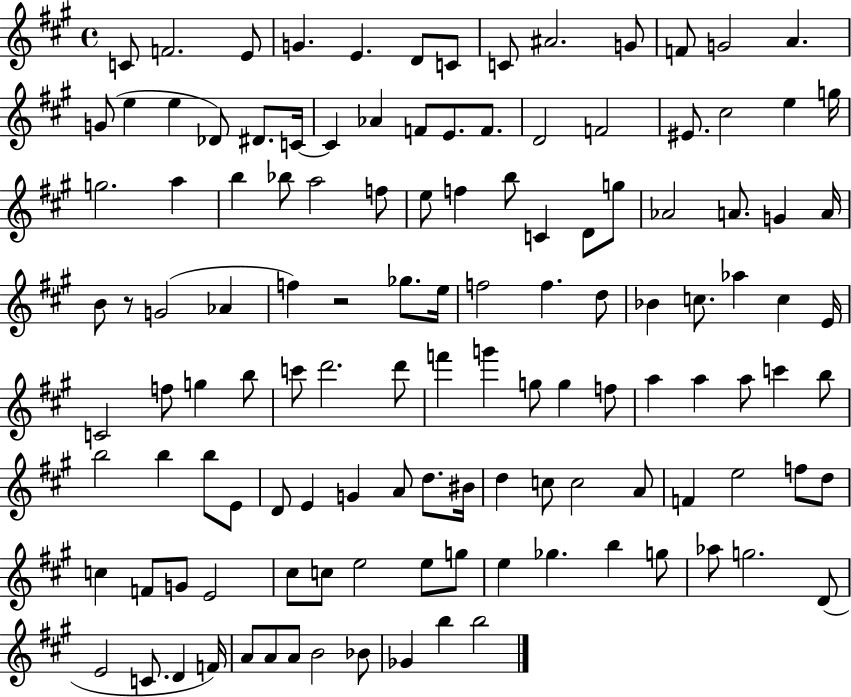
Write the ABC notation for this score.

X:1
T:
M:C
L:1/8
K:A
=C =F6 E | =G3 E3 D =C | =C ^A6 =G | =F =G4 A3 |
(=G e2 e2 _D) ^D3/2 =C/2- | =C2 _A2 =F E3/2 =F3/2 | D4 =F4 | ^E3/2 c4 =e2 =g/2 |
=g6 a2 | b2 _b a4 =f | e =f2 b =C2 D =g | _A4 =A3/2 =G2 =A/2 |
B z (=G4 _A2 | =f2) z4 _g3/2 e/2 | =f4 =f3 d | _B2 =c3/2 _a2 =c2 E/2 |
=C4 =f =g2 b | =c' d'6 d' | =f'2 =g'2 =g =g2 =f | a2 a2 a =c'2 b |
b4 b2 b E | D E2 =G2 A d3/2 ^B/2 | d2 =c =c4 A | =F2 e4 =f d |
=c2 =F =G E4 | c =c e4 e =g | e2 _g3 b2 =g | _a =g6 (D |
E4 =C3/2 D2 =F/2) | A A A B4 _B | _G2 b2 b4 |]